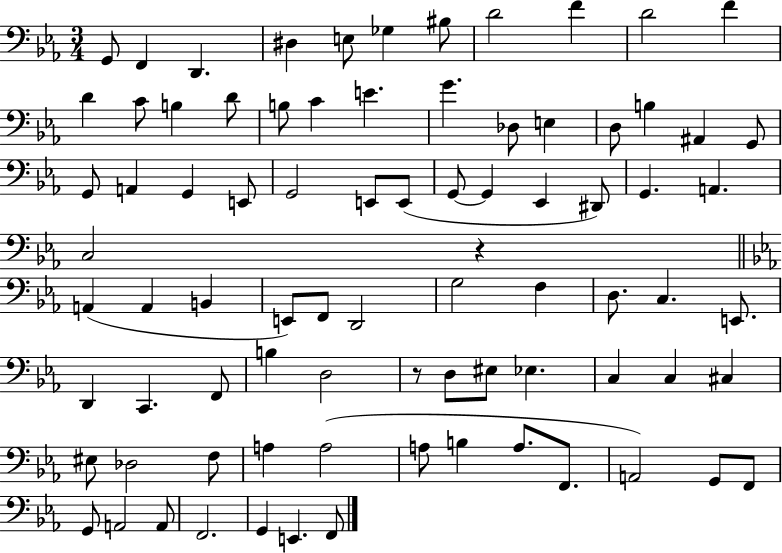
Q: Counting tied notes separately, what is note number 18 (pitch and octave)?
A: E4